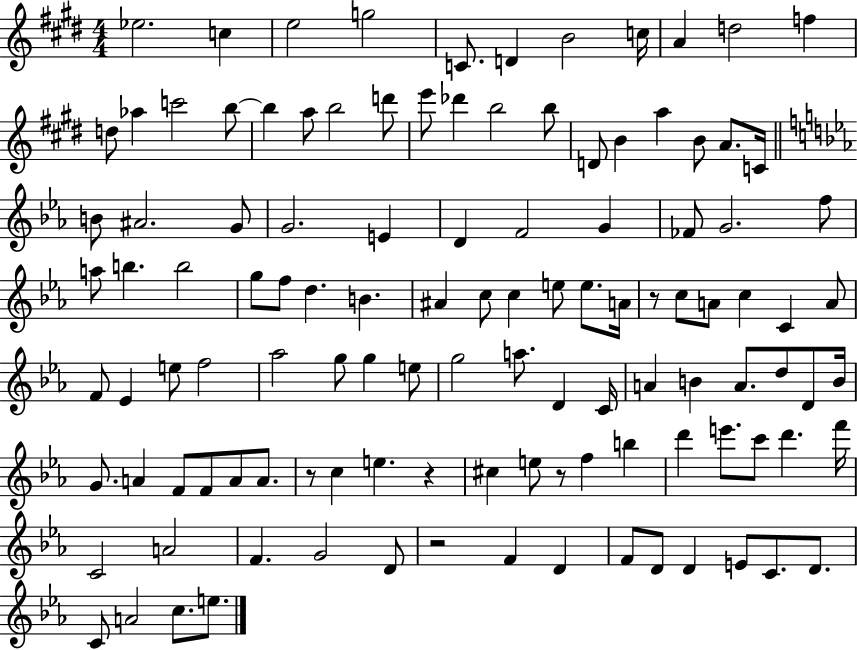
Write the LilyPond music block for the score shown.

{
  \clef treble
  \numericTimeSignature
  \time 4/4
  \key e \major
  ees''2. c''4 | e''2 g''2 | c'8. d'4 b'2 c''16 | a'4 d''2 f''4 | \break d''8 aes''4 c'''2 b''8~ | b''4 a''8 b''2 d'''8 | e'''8 des'''4 b''2 b''8 | d'8 b'4 a''4 b'8 a'8. c'16 | \break \bar "||" \break \key c \minor b'8 ais'2. g'8 | g'2. e'4 | d'4 f'2 g'4 | fes'8 g'2. f''8 | \break a''8 b''4. b''2 | g''8 f''8 d''4. b'4. | ais'4 c''8 c''4 e''8 e''8. a'16 | r8 c''8 a'8 c''4 c'4 a'8 | \break f'8 ees'4 e''8 f''2 | aes''2 g''8 g''4 e''8 | g''2 a''8. d'4 c'16 | a'4 b'4 a'8. d''8 d'8 b'16 | \break g'8. a'4 f'8 f'8 a'8 a'8. | r8 c''4 e''4. r4 | cis''4 e''8 r8 f''4 b''4 | d'''4 e'''8. c'''8 d'''4. f'''16 | \break c'2 a'2 | f'4. g'2 d'8 | r2 f'4 d'4 | f'8 d'8 d'4 e'8 c'8. d'8. | \break c'8 a'2 c''8. e''8. | \bar "|."
}